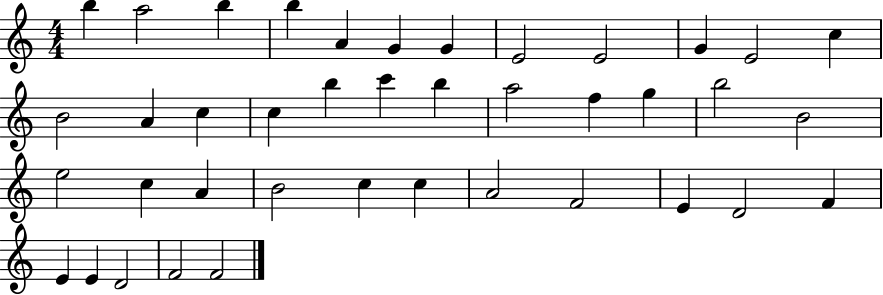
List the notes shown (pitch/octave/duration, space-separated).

B5/q A5/h B5/q B5/q A4/q G4/q G4/q E4/h E4/h G4/q E4/h C5/q B4/h A4/q C5/q C5/q B5/q C6/q B5/q A5/h F5/q G5/q B5/h B4/h E5/h C5/q A4/q B4/h C5/q C5/q A4/h F4/h E4/q D4/h F4/q E4/q E4/q D4/h F4/h F4/h